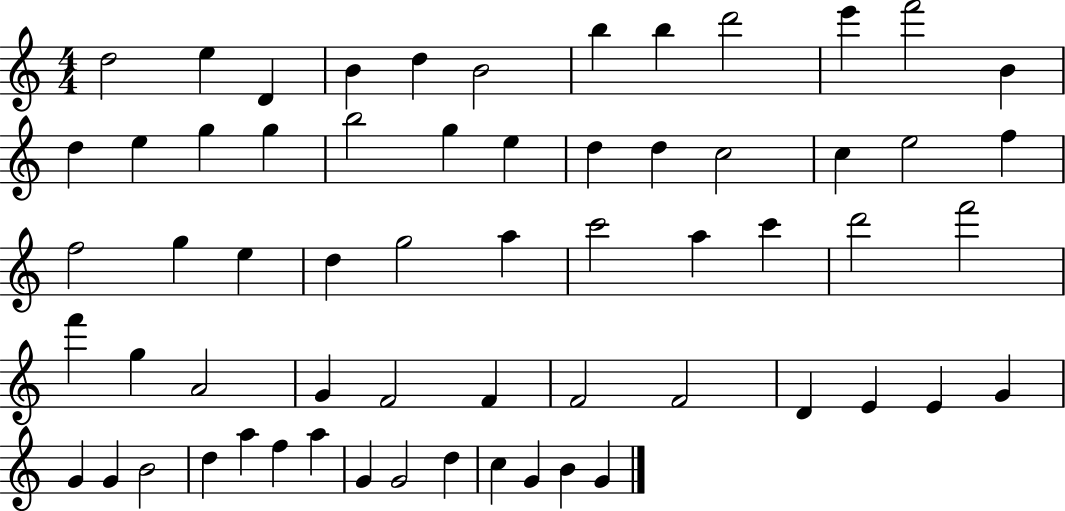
{
  \clef treble
  \numericTimeSignature
  \time 4/4
  \key c \major
  d''2 e''4 d'4 | b'4 d''4 b'2 | b''4 b''4 d'''2 | e'''4 f'''2 b'4 | \break d''4 e''4 g''4 g''4 | b''2 g''4 e''4 | d''4 d''4 c''2 | c''4 e''2 f''4 | \break f''2 g''4 e''4 | d''4 g''2 a''4 | c'''2 a''4 c'''4 | d'''2 f'''2 | \break f'''4 g''4 a'2 | g'4 f'2 f'4 | f'2 f'2 | d'4 e'4 e'4 g'4 | \break g'4 g'4 b'2 | d''4 a''4 f''4 a''4 | g'4 g'2 d''4 | c''4 g'4 b'4 g'4 | \break \bar "|."
}